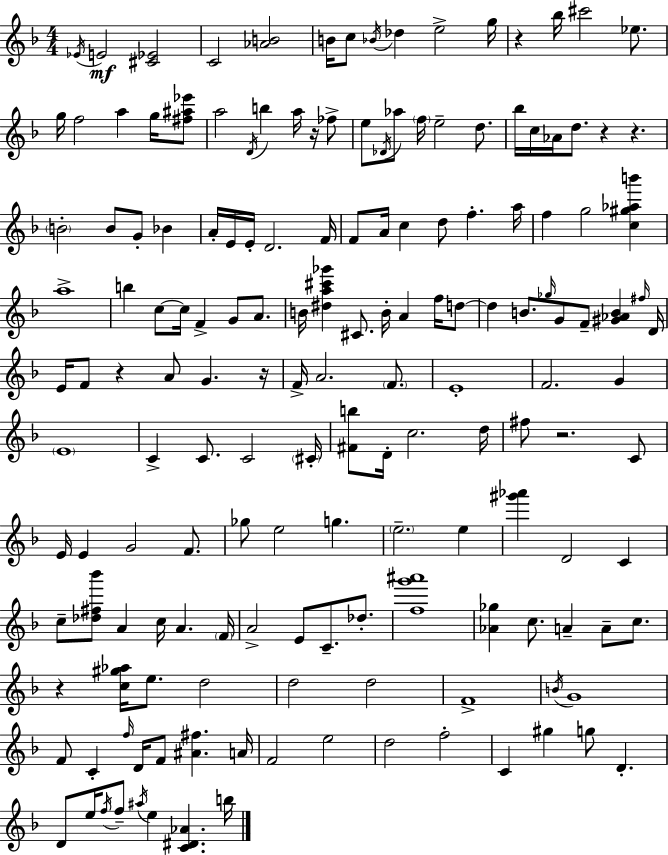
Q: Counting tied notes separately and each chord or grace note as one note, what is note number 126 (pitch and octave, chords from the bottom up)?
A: D5